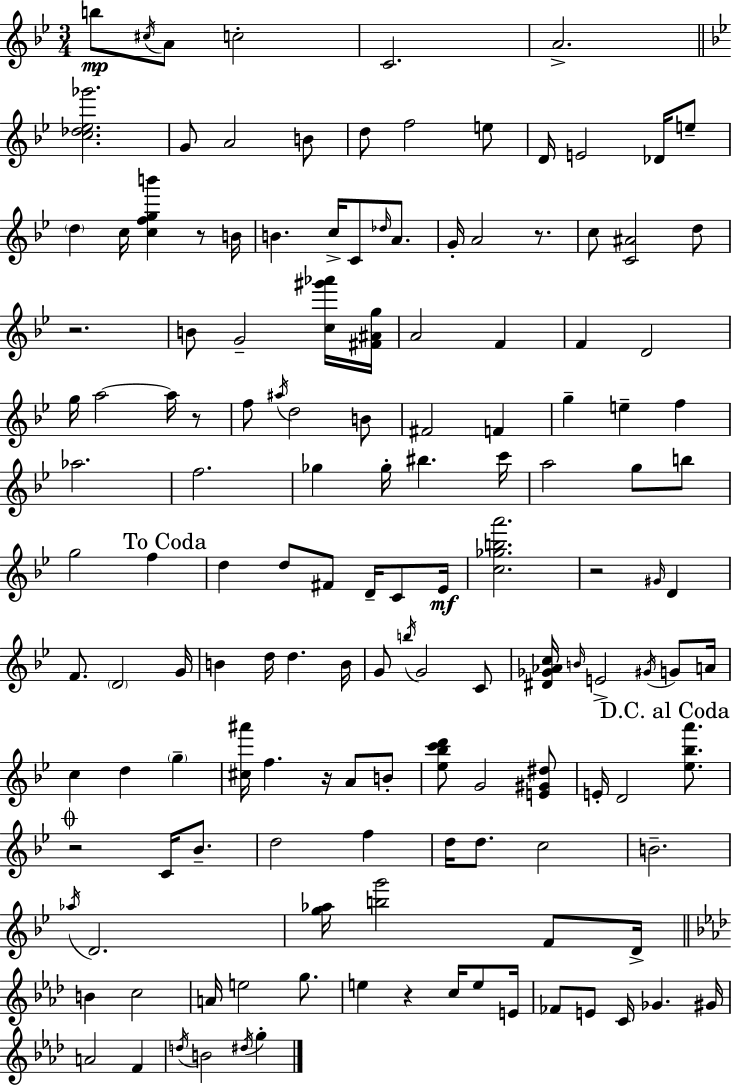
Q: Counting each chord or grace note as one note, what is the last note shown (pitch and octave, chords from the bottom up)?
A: G5